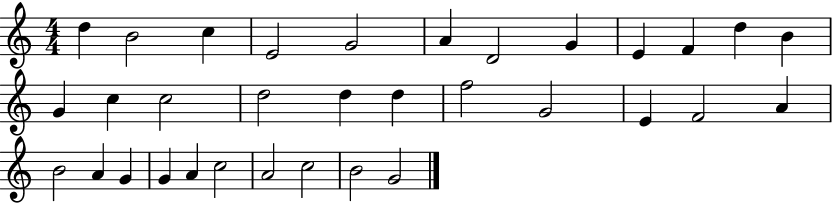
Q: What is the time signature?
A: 4/4